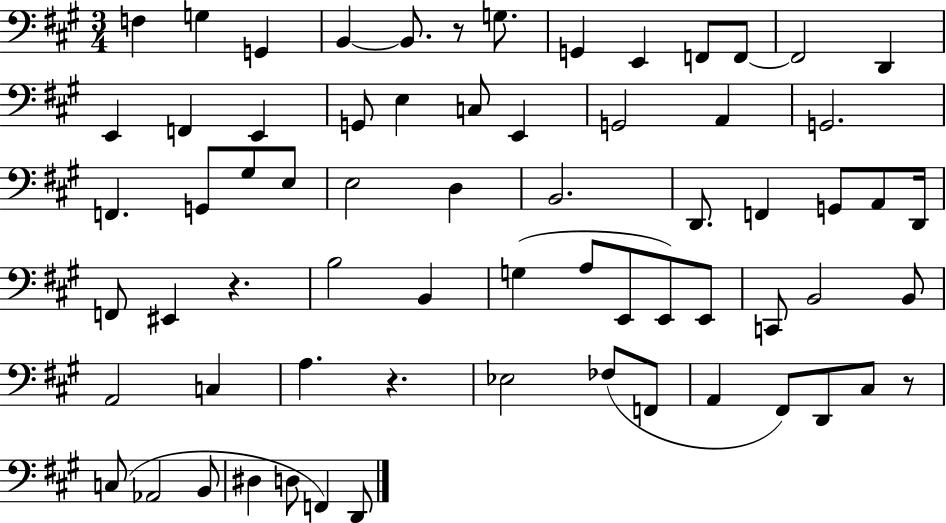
X:1
T:
M:3/4
L:1/8
K:A clef=bass
=F,2 =G,2 =G,,2 | B,,2- B,,3/2 z =G,3/2 | =G,,2 E,,2 =F,, =F,,- | =F,,4 D,,2 |
E,,2 =F,,2 E,,2 | =G,, E,2 =C, E,,2 | =G,,4 A,,2 | =G,,6 |
=F,,3 =G,, ^G, E, | E,4 D,2 | B,,6 | D,,3/2 =F,,2 =G,, A,, D,,/2 |
=F,, ^E,,2 z3 | B,4 B,,2 | (=G,2 A, E,, E,,) E,, | =C,, B,,4 B,, |
A,,4 =C,2 | A,3 z3 | _E,4 (_F, =F,, | A,,2 F,,) D,, C, z |
(=C, _A,,4 B,, | ^D,2 =D, =F,,2) =D,, |]